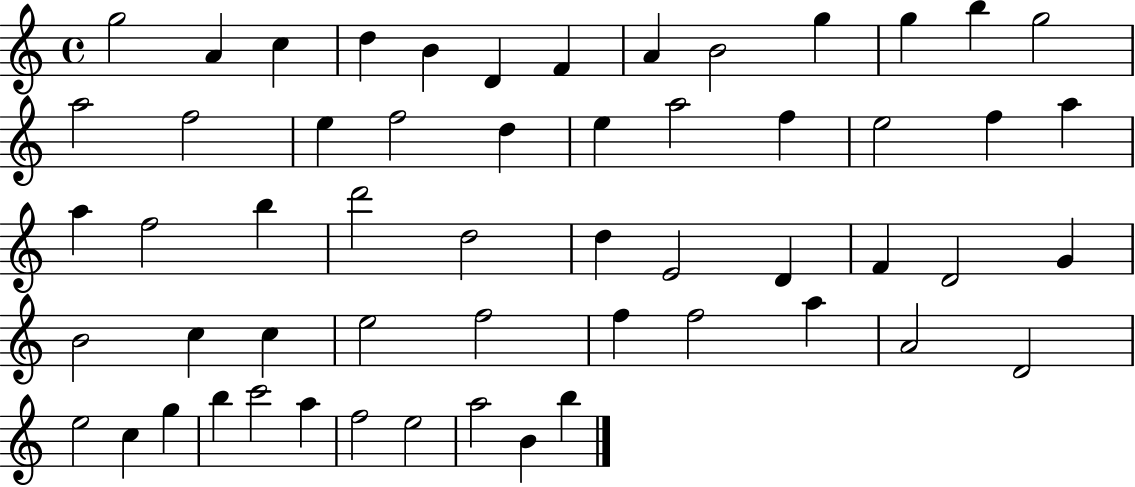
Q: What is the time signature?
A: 4/4